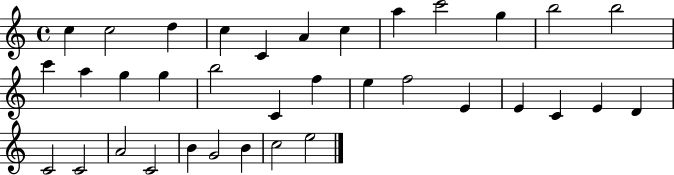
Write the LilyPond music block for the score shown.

{
  \clef treble
  \time 4/4
  \defaultTimeSignature
  \key c \major
  c''4 c''2 d''4 | c''4 c'4 a'4 c''4 | a''4 c'''2 g''4 | b''2 b''2 | \break c'''4 a''4 g''4 g''4 | b''2 c'4 f''4 | e''4 f''2 e'4 | e'4 c'4 e'4 d'4 | \break c'2 c'2 | a'2 c'2 | b'4 g'2 b'4 | c''2 e''2 | \break \bar "|."
}